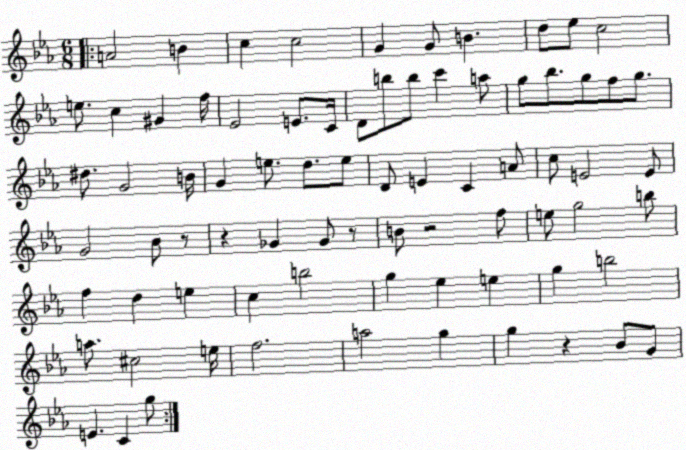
X:1
T:
M:6/8
L:1/8
K:Eb
|: =A4 =B2 | c2 c4 | G2 G =B3 | d e c4 |
=e3/2 c2 ^G2 f/2 | E4 =E3/2 C/2 | D =b =b c'2 =a | g b3/2 g f g3/2 |
^d3/2 G4 =B/2 | G2 =e3/2 d3/2 =e | D =E2 C2 =A | c =E4 =E |
G4 B z | z2 _G2 _G z | =B z4 f | =e g4 =b |
f2 d2 =e2 | c2 =b4 | g2 e2 =e2 | g2 =b4 |
=a3/2 ^c4 =e/2 | f6 | =a4 g2 | g2 z2 B G |
=E3 C2 g :|